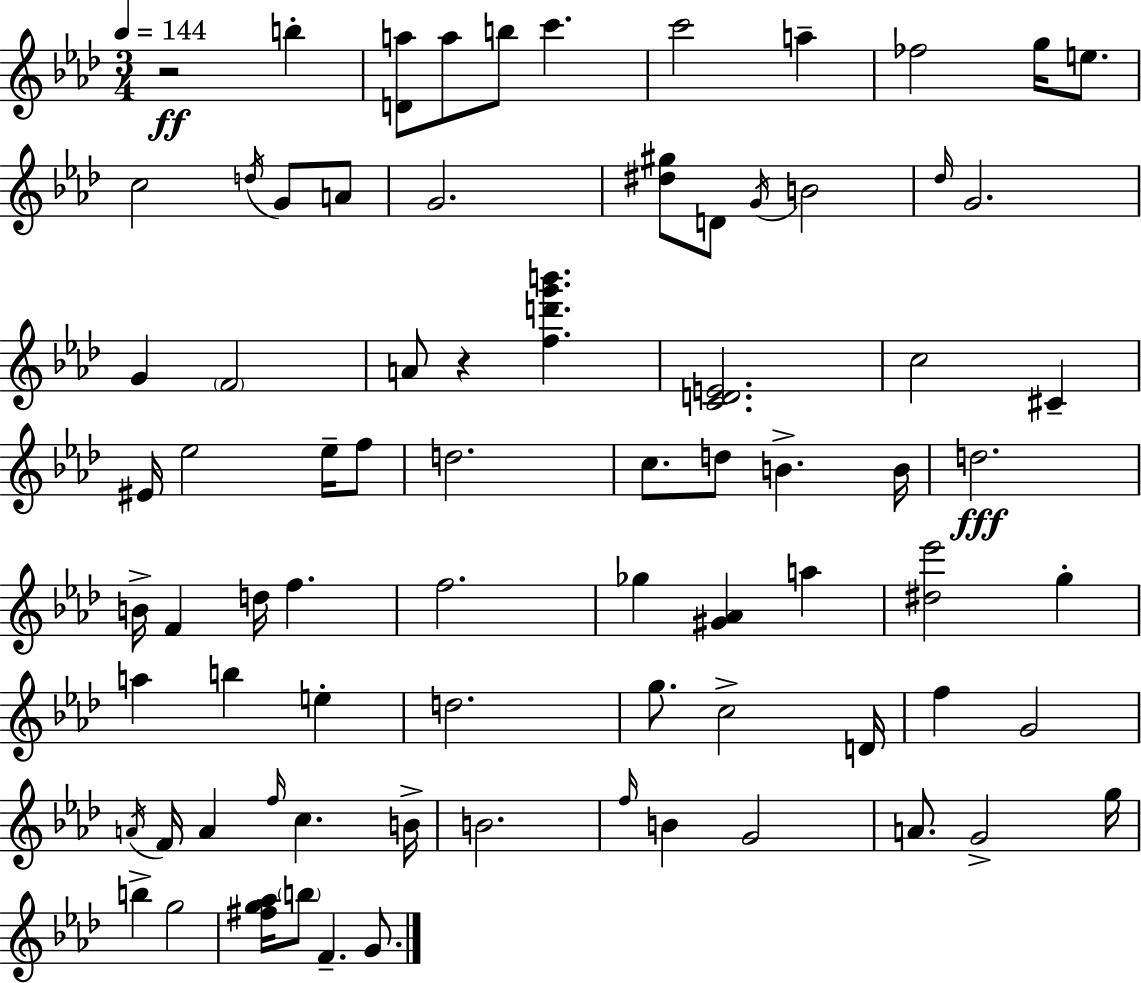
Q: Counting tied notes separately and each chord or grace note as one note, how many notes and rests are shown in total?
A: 78